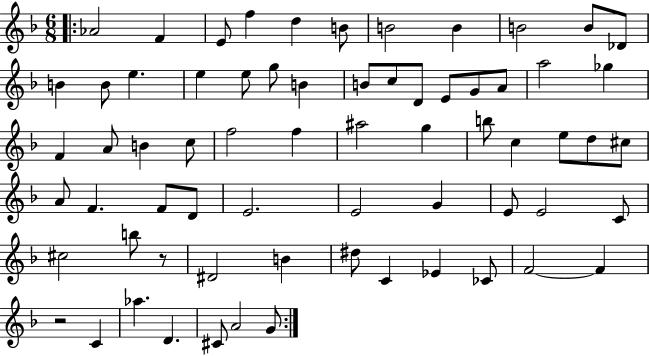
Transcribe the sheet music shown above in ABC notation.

X:1
T:
M:6/8
L:1/8
K:F
|: _A4 F2 | E f2 d2 =B | =B4 =B2 | =B4 =B _D |
=B2 =B e3 | e2 e g =B2 | =B c D E G A | a4 _g2 |
F2 A =B2 c | f4 f2 | ^a4 g2 | =b c2 e d ^c |
A F3 F D | E6 | E4 G2 | E E4 C |
^c4 =b z | ^D4 =B2 | ^d C2 _E2 _C | F4- F2 |
z4 C2 | _a3 D3 | ^C A4 G :|